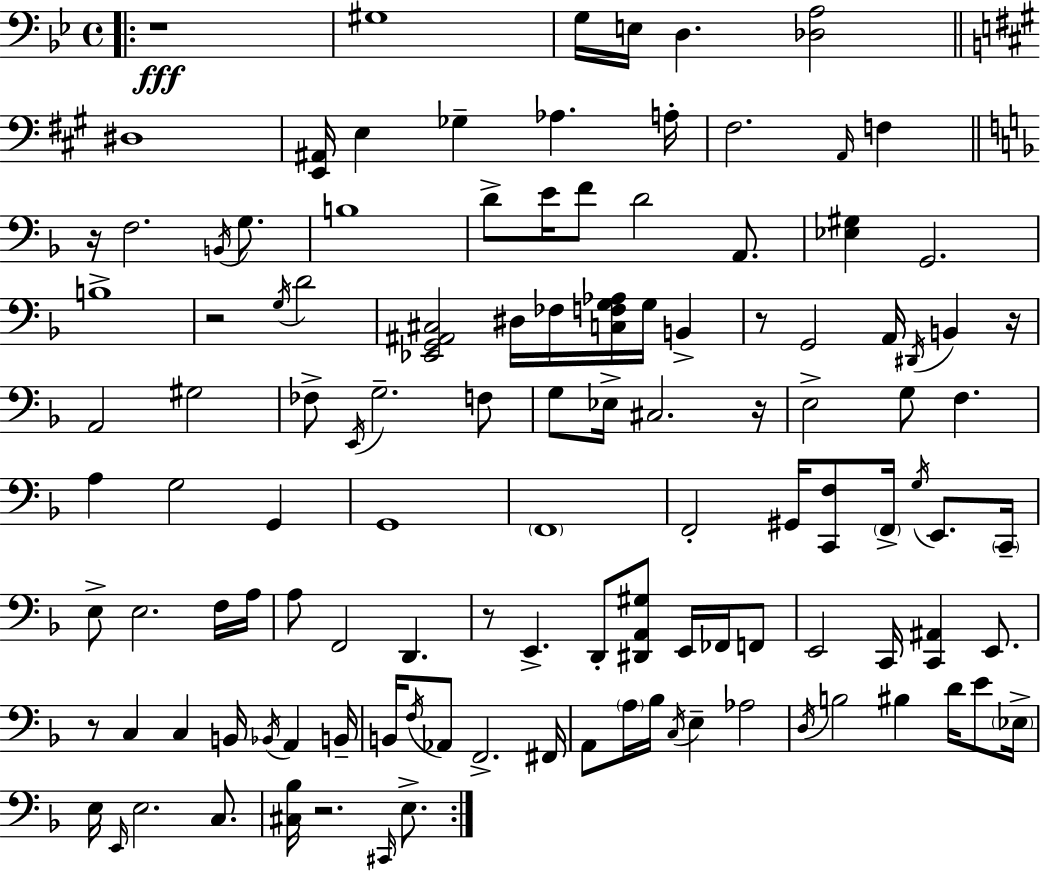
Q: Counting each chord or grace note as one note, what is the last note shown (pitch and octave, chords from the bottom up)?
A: E3